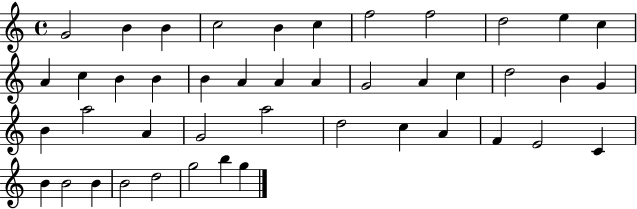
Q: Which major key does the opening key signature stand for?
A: C major